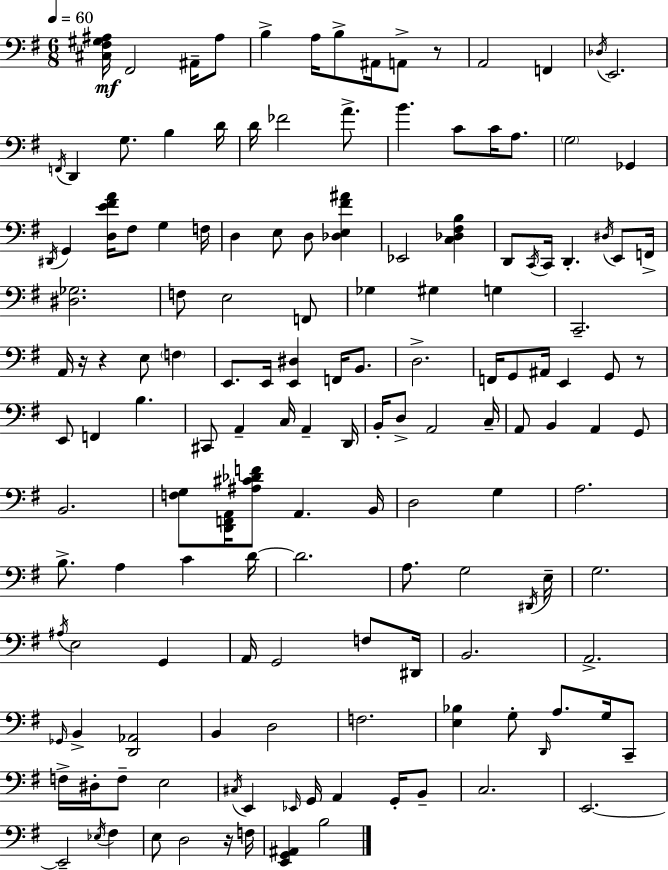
[C#3,F#3,G#3,A#3]/s F#2/h A#2/s A#3/e B3/q A3/s B3/e A#2/s A2/e R/e A2/h F2/q {Db3/s} E2/h. {F2/s} D2/q G3/e. B3/q D4/s D4/s Fb4/h A4/e. B4/q. C4/e C4/s A3/e. G3/h Gb2/q {D#2/s} G2/q [D3,E4,F#4,A4]/s F#3/e G3/q F3/s D3/q E3/e D3/e [Db3,E3,F#4,A#4]/q Eb2/h [C3,Db3,F#3,B3]/q D2/e {C2/s} C2/s D2/q. {D#3/s} E2/e F2/s [D#3,Gb3]/h. F3/e E3/h F2/e Gb3/q G#3/q G3/q C2/h. A2/s R/s R/q E3/e F3/q E2/e. E2/s [E2,D#3]/q F2/s B2/e. D3/h. F2/s G2/e A#2/s E2/q G2/e R/e E2/e F2/q B3/q. C#2/e A2/q C3/s A2/q D2/s B2/s D3/e A2/h C3/s A2/e B2/q A2/q G2/e B2/h. [F3,G3]/e [D2,F2,A2]/s [A#3,C#4,Db4,F4]/e A2/q. B2/s D3/h G3/q A3/h. B3/e. A3/q C4/q D4/s D4/h. A3/e. G3/h {D#2/s} E3/s G3/h. {A#3/s} E3/h G2/q A2/s G2/h F3/e D#2/s B2/h. A2/h. {Gb2/s} B2/q [D2,Ab2]/h B2/q D3/h F3/h. [E3,Bb3]/q G3/e {D2/s} A3/e. G3/s C2/e F3/s D#3/s F3/e E3/h {C#3/s} E2/q {Eb2/s} G2/s A2/q G2/s B2/e C3/h. E2/h. E2/h {Eb3/s} F#3/q E3/e D3/h R/s F3/s [E2,G2,A#2]/q B3/h